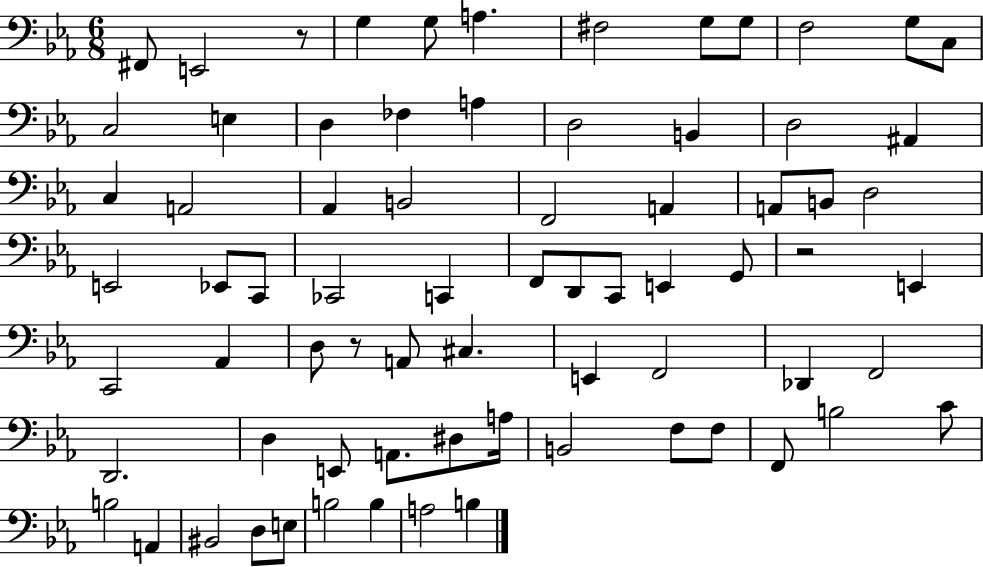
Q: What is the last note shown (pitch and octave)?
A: B3